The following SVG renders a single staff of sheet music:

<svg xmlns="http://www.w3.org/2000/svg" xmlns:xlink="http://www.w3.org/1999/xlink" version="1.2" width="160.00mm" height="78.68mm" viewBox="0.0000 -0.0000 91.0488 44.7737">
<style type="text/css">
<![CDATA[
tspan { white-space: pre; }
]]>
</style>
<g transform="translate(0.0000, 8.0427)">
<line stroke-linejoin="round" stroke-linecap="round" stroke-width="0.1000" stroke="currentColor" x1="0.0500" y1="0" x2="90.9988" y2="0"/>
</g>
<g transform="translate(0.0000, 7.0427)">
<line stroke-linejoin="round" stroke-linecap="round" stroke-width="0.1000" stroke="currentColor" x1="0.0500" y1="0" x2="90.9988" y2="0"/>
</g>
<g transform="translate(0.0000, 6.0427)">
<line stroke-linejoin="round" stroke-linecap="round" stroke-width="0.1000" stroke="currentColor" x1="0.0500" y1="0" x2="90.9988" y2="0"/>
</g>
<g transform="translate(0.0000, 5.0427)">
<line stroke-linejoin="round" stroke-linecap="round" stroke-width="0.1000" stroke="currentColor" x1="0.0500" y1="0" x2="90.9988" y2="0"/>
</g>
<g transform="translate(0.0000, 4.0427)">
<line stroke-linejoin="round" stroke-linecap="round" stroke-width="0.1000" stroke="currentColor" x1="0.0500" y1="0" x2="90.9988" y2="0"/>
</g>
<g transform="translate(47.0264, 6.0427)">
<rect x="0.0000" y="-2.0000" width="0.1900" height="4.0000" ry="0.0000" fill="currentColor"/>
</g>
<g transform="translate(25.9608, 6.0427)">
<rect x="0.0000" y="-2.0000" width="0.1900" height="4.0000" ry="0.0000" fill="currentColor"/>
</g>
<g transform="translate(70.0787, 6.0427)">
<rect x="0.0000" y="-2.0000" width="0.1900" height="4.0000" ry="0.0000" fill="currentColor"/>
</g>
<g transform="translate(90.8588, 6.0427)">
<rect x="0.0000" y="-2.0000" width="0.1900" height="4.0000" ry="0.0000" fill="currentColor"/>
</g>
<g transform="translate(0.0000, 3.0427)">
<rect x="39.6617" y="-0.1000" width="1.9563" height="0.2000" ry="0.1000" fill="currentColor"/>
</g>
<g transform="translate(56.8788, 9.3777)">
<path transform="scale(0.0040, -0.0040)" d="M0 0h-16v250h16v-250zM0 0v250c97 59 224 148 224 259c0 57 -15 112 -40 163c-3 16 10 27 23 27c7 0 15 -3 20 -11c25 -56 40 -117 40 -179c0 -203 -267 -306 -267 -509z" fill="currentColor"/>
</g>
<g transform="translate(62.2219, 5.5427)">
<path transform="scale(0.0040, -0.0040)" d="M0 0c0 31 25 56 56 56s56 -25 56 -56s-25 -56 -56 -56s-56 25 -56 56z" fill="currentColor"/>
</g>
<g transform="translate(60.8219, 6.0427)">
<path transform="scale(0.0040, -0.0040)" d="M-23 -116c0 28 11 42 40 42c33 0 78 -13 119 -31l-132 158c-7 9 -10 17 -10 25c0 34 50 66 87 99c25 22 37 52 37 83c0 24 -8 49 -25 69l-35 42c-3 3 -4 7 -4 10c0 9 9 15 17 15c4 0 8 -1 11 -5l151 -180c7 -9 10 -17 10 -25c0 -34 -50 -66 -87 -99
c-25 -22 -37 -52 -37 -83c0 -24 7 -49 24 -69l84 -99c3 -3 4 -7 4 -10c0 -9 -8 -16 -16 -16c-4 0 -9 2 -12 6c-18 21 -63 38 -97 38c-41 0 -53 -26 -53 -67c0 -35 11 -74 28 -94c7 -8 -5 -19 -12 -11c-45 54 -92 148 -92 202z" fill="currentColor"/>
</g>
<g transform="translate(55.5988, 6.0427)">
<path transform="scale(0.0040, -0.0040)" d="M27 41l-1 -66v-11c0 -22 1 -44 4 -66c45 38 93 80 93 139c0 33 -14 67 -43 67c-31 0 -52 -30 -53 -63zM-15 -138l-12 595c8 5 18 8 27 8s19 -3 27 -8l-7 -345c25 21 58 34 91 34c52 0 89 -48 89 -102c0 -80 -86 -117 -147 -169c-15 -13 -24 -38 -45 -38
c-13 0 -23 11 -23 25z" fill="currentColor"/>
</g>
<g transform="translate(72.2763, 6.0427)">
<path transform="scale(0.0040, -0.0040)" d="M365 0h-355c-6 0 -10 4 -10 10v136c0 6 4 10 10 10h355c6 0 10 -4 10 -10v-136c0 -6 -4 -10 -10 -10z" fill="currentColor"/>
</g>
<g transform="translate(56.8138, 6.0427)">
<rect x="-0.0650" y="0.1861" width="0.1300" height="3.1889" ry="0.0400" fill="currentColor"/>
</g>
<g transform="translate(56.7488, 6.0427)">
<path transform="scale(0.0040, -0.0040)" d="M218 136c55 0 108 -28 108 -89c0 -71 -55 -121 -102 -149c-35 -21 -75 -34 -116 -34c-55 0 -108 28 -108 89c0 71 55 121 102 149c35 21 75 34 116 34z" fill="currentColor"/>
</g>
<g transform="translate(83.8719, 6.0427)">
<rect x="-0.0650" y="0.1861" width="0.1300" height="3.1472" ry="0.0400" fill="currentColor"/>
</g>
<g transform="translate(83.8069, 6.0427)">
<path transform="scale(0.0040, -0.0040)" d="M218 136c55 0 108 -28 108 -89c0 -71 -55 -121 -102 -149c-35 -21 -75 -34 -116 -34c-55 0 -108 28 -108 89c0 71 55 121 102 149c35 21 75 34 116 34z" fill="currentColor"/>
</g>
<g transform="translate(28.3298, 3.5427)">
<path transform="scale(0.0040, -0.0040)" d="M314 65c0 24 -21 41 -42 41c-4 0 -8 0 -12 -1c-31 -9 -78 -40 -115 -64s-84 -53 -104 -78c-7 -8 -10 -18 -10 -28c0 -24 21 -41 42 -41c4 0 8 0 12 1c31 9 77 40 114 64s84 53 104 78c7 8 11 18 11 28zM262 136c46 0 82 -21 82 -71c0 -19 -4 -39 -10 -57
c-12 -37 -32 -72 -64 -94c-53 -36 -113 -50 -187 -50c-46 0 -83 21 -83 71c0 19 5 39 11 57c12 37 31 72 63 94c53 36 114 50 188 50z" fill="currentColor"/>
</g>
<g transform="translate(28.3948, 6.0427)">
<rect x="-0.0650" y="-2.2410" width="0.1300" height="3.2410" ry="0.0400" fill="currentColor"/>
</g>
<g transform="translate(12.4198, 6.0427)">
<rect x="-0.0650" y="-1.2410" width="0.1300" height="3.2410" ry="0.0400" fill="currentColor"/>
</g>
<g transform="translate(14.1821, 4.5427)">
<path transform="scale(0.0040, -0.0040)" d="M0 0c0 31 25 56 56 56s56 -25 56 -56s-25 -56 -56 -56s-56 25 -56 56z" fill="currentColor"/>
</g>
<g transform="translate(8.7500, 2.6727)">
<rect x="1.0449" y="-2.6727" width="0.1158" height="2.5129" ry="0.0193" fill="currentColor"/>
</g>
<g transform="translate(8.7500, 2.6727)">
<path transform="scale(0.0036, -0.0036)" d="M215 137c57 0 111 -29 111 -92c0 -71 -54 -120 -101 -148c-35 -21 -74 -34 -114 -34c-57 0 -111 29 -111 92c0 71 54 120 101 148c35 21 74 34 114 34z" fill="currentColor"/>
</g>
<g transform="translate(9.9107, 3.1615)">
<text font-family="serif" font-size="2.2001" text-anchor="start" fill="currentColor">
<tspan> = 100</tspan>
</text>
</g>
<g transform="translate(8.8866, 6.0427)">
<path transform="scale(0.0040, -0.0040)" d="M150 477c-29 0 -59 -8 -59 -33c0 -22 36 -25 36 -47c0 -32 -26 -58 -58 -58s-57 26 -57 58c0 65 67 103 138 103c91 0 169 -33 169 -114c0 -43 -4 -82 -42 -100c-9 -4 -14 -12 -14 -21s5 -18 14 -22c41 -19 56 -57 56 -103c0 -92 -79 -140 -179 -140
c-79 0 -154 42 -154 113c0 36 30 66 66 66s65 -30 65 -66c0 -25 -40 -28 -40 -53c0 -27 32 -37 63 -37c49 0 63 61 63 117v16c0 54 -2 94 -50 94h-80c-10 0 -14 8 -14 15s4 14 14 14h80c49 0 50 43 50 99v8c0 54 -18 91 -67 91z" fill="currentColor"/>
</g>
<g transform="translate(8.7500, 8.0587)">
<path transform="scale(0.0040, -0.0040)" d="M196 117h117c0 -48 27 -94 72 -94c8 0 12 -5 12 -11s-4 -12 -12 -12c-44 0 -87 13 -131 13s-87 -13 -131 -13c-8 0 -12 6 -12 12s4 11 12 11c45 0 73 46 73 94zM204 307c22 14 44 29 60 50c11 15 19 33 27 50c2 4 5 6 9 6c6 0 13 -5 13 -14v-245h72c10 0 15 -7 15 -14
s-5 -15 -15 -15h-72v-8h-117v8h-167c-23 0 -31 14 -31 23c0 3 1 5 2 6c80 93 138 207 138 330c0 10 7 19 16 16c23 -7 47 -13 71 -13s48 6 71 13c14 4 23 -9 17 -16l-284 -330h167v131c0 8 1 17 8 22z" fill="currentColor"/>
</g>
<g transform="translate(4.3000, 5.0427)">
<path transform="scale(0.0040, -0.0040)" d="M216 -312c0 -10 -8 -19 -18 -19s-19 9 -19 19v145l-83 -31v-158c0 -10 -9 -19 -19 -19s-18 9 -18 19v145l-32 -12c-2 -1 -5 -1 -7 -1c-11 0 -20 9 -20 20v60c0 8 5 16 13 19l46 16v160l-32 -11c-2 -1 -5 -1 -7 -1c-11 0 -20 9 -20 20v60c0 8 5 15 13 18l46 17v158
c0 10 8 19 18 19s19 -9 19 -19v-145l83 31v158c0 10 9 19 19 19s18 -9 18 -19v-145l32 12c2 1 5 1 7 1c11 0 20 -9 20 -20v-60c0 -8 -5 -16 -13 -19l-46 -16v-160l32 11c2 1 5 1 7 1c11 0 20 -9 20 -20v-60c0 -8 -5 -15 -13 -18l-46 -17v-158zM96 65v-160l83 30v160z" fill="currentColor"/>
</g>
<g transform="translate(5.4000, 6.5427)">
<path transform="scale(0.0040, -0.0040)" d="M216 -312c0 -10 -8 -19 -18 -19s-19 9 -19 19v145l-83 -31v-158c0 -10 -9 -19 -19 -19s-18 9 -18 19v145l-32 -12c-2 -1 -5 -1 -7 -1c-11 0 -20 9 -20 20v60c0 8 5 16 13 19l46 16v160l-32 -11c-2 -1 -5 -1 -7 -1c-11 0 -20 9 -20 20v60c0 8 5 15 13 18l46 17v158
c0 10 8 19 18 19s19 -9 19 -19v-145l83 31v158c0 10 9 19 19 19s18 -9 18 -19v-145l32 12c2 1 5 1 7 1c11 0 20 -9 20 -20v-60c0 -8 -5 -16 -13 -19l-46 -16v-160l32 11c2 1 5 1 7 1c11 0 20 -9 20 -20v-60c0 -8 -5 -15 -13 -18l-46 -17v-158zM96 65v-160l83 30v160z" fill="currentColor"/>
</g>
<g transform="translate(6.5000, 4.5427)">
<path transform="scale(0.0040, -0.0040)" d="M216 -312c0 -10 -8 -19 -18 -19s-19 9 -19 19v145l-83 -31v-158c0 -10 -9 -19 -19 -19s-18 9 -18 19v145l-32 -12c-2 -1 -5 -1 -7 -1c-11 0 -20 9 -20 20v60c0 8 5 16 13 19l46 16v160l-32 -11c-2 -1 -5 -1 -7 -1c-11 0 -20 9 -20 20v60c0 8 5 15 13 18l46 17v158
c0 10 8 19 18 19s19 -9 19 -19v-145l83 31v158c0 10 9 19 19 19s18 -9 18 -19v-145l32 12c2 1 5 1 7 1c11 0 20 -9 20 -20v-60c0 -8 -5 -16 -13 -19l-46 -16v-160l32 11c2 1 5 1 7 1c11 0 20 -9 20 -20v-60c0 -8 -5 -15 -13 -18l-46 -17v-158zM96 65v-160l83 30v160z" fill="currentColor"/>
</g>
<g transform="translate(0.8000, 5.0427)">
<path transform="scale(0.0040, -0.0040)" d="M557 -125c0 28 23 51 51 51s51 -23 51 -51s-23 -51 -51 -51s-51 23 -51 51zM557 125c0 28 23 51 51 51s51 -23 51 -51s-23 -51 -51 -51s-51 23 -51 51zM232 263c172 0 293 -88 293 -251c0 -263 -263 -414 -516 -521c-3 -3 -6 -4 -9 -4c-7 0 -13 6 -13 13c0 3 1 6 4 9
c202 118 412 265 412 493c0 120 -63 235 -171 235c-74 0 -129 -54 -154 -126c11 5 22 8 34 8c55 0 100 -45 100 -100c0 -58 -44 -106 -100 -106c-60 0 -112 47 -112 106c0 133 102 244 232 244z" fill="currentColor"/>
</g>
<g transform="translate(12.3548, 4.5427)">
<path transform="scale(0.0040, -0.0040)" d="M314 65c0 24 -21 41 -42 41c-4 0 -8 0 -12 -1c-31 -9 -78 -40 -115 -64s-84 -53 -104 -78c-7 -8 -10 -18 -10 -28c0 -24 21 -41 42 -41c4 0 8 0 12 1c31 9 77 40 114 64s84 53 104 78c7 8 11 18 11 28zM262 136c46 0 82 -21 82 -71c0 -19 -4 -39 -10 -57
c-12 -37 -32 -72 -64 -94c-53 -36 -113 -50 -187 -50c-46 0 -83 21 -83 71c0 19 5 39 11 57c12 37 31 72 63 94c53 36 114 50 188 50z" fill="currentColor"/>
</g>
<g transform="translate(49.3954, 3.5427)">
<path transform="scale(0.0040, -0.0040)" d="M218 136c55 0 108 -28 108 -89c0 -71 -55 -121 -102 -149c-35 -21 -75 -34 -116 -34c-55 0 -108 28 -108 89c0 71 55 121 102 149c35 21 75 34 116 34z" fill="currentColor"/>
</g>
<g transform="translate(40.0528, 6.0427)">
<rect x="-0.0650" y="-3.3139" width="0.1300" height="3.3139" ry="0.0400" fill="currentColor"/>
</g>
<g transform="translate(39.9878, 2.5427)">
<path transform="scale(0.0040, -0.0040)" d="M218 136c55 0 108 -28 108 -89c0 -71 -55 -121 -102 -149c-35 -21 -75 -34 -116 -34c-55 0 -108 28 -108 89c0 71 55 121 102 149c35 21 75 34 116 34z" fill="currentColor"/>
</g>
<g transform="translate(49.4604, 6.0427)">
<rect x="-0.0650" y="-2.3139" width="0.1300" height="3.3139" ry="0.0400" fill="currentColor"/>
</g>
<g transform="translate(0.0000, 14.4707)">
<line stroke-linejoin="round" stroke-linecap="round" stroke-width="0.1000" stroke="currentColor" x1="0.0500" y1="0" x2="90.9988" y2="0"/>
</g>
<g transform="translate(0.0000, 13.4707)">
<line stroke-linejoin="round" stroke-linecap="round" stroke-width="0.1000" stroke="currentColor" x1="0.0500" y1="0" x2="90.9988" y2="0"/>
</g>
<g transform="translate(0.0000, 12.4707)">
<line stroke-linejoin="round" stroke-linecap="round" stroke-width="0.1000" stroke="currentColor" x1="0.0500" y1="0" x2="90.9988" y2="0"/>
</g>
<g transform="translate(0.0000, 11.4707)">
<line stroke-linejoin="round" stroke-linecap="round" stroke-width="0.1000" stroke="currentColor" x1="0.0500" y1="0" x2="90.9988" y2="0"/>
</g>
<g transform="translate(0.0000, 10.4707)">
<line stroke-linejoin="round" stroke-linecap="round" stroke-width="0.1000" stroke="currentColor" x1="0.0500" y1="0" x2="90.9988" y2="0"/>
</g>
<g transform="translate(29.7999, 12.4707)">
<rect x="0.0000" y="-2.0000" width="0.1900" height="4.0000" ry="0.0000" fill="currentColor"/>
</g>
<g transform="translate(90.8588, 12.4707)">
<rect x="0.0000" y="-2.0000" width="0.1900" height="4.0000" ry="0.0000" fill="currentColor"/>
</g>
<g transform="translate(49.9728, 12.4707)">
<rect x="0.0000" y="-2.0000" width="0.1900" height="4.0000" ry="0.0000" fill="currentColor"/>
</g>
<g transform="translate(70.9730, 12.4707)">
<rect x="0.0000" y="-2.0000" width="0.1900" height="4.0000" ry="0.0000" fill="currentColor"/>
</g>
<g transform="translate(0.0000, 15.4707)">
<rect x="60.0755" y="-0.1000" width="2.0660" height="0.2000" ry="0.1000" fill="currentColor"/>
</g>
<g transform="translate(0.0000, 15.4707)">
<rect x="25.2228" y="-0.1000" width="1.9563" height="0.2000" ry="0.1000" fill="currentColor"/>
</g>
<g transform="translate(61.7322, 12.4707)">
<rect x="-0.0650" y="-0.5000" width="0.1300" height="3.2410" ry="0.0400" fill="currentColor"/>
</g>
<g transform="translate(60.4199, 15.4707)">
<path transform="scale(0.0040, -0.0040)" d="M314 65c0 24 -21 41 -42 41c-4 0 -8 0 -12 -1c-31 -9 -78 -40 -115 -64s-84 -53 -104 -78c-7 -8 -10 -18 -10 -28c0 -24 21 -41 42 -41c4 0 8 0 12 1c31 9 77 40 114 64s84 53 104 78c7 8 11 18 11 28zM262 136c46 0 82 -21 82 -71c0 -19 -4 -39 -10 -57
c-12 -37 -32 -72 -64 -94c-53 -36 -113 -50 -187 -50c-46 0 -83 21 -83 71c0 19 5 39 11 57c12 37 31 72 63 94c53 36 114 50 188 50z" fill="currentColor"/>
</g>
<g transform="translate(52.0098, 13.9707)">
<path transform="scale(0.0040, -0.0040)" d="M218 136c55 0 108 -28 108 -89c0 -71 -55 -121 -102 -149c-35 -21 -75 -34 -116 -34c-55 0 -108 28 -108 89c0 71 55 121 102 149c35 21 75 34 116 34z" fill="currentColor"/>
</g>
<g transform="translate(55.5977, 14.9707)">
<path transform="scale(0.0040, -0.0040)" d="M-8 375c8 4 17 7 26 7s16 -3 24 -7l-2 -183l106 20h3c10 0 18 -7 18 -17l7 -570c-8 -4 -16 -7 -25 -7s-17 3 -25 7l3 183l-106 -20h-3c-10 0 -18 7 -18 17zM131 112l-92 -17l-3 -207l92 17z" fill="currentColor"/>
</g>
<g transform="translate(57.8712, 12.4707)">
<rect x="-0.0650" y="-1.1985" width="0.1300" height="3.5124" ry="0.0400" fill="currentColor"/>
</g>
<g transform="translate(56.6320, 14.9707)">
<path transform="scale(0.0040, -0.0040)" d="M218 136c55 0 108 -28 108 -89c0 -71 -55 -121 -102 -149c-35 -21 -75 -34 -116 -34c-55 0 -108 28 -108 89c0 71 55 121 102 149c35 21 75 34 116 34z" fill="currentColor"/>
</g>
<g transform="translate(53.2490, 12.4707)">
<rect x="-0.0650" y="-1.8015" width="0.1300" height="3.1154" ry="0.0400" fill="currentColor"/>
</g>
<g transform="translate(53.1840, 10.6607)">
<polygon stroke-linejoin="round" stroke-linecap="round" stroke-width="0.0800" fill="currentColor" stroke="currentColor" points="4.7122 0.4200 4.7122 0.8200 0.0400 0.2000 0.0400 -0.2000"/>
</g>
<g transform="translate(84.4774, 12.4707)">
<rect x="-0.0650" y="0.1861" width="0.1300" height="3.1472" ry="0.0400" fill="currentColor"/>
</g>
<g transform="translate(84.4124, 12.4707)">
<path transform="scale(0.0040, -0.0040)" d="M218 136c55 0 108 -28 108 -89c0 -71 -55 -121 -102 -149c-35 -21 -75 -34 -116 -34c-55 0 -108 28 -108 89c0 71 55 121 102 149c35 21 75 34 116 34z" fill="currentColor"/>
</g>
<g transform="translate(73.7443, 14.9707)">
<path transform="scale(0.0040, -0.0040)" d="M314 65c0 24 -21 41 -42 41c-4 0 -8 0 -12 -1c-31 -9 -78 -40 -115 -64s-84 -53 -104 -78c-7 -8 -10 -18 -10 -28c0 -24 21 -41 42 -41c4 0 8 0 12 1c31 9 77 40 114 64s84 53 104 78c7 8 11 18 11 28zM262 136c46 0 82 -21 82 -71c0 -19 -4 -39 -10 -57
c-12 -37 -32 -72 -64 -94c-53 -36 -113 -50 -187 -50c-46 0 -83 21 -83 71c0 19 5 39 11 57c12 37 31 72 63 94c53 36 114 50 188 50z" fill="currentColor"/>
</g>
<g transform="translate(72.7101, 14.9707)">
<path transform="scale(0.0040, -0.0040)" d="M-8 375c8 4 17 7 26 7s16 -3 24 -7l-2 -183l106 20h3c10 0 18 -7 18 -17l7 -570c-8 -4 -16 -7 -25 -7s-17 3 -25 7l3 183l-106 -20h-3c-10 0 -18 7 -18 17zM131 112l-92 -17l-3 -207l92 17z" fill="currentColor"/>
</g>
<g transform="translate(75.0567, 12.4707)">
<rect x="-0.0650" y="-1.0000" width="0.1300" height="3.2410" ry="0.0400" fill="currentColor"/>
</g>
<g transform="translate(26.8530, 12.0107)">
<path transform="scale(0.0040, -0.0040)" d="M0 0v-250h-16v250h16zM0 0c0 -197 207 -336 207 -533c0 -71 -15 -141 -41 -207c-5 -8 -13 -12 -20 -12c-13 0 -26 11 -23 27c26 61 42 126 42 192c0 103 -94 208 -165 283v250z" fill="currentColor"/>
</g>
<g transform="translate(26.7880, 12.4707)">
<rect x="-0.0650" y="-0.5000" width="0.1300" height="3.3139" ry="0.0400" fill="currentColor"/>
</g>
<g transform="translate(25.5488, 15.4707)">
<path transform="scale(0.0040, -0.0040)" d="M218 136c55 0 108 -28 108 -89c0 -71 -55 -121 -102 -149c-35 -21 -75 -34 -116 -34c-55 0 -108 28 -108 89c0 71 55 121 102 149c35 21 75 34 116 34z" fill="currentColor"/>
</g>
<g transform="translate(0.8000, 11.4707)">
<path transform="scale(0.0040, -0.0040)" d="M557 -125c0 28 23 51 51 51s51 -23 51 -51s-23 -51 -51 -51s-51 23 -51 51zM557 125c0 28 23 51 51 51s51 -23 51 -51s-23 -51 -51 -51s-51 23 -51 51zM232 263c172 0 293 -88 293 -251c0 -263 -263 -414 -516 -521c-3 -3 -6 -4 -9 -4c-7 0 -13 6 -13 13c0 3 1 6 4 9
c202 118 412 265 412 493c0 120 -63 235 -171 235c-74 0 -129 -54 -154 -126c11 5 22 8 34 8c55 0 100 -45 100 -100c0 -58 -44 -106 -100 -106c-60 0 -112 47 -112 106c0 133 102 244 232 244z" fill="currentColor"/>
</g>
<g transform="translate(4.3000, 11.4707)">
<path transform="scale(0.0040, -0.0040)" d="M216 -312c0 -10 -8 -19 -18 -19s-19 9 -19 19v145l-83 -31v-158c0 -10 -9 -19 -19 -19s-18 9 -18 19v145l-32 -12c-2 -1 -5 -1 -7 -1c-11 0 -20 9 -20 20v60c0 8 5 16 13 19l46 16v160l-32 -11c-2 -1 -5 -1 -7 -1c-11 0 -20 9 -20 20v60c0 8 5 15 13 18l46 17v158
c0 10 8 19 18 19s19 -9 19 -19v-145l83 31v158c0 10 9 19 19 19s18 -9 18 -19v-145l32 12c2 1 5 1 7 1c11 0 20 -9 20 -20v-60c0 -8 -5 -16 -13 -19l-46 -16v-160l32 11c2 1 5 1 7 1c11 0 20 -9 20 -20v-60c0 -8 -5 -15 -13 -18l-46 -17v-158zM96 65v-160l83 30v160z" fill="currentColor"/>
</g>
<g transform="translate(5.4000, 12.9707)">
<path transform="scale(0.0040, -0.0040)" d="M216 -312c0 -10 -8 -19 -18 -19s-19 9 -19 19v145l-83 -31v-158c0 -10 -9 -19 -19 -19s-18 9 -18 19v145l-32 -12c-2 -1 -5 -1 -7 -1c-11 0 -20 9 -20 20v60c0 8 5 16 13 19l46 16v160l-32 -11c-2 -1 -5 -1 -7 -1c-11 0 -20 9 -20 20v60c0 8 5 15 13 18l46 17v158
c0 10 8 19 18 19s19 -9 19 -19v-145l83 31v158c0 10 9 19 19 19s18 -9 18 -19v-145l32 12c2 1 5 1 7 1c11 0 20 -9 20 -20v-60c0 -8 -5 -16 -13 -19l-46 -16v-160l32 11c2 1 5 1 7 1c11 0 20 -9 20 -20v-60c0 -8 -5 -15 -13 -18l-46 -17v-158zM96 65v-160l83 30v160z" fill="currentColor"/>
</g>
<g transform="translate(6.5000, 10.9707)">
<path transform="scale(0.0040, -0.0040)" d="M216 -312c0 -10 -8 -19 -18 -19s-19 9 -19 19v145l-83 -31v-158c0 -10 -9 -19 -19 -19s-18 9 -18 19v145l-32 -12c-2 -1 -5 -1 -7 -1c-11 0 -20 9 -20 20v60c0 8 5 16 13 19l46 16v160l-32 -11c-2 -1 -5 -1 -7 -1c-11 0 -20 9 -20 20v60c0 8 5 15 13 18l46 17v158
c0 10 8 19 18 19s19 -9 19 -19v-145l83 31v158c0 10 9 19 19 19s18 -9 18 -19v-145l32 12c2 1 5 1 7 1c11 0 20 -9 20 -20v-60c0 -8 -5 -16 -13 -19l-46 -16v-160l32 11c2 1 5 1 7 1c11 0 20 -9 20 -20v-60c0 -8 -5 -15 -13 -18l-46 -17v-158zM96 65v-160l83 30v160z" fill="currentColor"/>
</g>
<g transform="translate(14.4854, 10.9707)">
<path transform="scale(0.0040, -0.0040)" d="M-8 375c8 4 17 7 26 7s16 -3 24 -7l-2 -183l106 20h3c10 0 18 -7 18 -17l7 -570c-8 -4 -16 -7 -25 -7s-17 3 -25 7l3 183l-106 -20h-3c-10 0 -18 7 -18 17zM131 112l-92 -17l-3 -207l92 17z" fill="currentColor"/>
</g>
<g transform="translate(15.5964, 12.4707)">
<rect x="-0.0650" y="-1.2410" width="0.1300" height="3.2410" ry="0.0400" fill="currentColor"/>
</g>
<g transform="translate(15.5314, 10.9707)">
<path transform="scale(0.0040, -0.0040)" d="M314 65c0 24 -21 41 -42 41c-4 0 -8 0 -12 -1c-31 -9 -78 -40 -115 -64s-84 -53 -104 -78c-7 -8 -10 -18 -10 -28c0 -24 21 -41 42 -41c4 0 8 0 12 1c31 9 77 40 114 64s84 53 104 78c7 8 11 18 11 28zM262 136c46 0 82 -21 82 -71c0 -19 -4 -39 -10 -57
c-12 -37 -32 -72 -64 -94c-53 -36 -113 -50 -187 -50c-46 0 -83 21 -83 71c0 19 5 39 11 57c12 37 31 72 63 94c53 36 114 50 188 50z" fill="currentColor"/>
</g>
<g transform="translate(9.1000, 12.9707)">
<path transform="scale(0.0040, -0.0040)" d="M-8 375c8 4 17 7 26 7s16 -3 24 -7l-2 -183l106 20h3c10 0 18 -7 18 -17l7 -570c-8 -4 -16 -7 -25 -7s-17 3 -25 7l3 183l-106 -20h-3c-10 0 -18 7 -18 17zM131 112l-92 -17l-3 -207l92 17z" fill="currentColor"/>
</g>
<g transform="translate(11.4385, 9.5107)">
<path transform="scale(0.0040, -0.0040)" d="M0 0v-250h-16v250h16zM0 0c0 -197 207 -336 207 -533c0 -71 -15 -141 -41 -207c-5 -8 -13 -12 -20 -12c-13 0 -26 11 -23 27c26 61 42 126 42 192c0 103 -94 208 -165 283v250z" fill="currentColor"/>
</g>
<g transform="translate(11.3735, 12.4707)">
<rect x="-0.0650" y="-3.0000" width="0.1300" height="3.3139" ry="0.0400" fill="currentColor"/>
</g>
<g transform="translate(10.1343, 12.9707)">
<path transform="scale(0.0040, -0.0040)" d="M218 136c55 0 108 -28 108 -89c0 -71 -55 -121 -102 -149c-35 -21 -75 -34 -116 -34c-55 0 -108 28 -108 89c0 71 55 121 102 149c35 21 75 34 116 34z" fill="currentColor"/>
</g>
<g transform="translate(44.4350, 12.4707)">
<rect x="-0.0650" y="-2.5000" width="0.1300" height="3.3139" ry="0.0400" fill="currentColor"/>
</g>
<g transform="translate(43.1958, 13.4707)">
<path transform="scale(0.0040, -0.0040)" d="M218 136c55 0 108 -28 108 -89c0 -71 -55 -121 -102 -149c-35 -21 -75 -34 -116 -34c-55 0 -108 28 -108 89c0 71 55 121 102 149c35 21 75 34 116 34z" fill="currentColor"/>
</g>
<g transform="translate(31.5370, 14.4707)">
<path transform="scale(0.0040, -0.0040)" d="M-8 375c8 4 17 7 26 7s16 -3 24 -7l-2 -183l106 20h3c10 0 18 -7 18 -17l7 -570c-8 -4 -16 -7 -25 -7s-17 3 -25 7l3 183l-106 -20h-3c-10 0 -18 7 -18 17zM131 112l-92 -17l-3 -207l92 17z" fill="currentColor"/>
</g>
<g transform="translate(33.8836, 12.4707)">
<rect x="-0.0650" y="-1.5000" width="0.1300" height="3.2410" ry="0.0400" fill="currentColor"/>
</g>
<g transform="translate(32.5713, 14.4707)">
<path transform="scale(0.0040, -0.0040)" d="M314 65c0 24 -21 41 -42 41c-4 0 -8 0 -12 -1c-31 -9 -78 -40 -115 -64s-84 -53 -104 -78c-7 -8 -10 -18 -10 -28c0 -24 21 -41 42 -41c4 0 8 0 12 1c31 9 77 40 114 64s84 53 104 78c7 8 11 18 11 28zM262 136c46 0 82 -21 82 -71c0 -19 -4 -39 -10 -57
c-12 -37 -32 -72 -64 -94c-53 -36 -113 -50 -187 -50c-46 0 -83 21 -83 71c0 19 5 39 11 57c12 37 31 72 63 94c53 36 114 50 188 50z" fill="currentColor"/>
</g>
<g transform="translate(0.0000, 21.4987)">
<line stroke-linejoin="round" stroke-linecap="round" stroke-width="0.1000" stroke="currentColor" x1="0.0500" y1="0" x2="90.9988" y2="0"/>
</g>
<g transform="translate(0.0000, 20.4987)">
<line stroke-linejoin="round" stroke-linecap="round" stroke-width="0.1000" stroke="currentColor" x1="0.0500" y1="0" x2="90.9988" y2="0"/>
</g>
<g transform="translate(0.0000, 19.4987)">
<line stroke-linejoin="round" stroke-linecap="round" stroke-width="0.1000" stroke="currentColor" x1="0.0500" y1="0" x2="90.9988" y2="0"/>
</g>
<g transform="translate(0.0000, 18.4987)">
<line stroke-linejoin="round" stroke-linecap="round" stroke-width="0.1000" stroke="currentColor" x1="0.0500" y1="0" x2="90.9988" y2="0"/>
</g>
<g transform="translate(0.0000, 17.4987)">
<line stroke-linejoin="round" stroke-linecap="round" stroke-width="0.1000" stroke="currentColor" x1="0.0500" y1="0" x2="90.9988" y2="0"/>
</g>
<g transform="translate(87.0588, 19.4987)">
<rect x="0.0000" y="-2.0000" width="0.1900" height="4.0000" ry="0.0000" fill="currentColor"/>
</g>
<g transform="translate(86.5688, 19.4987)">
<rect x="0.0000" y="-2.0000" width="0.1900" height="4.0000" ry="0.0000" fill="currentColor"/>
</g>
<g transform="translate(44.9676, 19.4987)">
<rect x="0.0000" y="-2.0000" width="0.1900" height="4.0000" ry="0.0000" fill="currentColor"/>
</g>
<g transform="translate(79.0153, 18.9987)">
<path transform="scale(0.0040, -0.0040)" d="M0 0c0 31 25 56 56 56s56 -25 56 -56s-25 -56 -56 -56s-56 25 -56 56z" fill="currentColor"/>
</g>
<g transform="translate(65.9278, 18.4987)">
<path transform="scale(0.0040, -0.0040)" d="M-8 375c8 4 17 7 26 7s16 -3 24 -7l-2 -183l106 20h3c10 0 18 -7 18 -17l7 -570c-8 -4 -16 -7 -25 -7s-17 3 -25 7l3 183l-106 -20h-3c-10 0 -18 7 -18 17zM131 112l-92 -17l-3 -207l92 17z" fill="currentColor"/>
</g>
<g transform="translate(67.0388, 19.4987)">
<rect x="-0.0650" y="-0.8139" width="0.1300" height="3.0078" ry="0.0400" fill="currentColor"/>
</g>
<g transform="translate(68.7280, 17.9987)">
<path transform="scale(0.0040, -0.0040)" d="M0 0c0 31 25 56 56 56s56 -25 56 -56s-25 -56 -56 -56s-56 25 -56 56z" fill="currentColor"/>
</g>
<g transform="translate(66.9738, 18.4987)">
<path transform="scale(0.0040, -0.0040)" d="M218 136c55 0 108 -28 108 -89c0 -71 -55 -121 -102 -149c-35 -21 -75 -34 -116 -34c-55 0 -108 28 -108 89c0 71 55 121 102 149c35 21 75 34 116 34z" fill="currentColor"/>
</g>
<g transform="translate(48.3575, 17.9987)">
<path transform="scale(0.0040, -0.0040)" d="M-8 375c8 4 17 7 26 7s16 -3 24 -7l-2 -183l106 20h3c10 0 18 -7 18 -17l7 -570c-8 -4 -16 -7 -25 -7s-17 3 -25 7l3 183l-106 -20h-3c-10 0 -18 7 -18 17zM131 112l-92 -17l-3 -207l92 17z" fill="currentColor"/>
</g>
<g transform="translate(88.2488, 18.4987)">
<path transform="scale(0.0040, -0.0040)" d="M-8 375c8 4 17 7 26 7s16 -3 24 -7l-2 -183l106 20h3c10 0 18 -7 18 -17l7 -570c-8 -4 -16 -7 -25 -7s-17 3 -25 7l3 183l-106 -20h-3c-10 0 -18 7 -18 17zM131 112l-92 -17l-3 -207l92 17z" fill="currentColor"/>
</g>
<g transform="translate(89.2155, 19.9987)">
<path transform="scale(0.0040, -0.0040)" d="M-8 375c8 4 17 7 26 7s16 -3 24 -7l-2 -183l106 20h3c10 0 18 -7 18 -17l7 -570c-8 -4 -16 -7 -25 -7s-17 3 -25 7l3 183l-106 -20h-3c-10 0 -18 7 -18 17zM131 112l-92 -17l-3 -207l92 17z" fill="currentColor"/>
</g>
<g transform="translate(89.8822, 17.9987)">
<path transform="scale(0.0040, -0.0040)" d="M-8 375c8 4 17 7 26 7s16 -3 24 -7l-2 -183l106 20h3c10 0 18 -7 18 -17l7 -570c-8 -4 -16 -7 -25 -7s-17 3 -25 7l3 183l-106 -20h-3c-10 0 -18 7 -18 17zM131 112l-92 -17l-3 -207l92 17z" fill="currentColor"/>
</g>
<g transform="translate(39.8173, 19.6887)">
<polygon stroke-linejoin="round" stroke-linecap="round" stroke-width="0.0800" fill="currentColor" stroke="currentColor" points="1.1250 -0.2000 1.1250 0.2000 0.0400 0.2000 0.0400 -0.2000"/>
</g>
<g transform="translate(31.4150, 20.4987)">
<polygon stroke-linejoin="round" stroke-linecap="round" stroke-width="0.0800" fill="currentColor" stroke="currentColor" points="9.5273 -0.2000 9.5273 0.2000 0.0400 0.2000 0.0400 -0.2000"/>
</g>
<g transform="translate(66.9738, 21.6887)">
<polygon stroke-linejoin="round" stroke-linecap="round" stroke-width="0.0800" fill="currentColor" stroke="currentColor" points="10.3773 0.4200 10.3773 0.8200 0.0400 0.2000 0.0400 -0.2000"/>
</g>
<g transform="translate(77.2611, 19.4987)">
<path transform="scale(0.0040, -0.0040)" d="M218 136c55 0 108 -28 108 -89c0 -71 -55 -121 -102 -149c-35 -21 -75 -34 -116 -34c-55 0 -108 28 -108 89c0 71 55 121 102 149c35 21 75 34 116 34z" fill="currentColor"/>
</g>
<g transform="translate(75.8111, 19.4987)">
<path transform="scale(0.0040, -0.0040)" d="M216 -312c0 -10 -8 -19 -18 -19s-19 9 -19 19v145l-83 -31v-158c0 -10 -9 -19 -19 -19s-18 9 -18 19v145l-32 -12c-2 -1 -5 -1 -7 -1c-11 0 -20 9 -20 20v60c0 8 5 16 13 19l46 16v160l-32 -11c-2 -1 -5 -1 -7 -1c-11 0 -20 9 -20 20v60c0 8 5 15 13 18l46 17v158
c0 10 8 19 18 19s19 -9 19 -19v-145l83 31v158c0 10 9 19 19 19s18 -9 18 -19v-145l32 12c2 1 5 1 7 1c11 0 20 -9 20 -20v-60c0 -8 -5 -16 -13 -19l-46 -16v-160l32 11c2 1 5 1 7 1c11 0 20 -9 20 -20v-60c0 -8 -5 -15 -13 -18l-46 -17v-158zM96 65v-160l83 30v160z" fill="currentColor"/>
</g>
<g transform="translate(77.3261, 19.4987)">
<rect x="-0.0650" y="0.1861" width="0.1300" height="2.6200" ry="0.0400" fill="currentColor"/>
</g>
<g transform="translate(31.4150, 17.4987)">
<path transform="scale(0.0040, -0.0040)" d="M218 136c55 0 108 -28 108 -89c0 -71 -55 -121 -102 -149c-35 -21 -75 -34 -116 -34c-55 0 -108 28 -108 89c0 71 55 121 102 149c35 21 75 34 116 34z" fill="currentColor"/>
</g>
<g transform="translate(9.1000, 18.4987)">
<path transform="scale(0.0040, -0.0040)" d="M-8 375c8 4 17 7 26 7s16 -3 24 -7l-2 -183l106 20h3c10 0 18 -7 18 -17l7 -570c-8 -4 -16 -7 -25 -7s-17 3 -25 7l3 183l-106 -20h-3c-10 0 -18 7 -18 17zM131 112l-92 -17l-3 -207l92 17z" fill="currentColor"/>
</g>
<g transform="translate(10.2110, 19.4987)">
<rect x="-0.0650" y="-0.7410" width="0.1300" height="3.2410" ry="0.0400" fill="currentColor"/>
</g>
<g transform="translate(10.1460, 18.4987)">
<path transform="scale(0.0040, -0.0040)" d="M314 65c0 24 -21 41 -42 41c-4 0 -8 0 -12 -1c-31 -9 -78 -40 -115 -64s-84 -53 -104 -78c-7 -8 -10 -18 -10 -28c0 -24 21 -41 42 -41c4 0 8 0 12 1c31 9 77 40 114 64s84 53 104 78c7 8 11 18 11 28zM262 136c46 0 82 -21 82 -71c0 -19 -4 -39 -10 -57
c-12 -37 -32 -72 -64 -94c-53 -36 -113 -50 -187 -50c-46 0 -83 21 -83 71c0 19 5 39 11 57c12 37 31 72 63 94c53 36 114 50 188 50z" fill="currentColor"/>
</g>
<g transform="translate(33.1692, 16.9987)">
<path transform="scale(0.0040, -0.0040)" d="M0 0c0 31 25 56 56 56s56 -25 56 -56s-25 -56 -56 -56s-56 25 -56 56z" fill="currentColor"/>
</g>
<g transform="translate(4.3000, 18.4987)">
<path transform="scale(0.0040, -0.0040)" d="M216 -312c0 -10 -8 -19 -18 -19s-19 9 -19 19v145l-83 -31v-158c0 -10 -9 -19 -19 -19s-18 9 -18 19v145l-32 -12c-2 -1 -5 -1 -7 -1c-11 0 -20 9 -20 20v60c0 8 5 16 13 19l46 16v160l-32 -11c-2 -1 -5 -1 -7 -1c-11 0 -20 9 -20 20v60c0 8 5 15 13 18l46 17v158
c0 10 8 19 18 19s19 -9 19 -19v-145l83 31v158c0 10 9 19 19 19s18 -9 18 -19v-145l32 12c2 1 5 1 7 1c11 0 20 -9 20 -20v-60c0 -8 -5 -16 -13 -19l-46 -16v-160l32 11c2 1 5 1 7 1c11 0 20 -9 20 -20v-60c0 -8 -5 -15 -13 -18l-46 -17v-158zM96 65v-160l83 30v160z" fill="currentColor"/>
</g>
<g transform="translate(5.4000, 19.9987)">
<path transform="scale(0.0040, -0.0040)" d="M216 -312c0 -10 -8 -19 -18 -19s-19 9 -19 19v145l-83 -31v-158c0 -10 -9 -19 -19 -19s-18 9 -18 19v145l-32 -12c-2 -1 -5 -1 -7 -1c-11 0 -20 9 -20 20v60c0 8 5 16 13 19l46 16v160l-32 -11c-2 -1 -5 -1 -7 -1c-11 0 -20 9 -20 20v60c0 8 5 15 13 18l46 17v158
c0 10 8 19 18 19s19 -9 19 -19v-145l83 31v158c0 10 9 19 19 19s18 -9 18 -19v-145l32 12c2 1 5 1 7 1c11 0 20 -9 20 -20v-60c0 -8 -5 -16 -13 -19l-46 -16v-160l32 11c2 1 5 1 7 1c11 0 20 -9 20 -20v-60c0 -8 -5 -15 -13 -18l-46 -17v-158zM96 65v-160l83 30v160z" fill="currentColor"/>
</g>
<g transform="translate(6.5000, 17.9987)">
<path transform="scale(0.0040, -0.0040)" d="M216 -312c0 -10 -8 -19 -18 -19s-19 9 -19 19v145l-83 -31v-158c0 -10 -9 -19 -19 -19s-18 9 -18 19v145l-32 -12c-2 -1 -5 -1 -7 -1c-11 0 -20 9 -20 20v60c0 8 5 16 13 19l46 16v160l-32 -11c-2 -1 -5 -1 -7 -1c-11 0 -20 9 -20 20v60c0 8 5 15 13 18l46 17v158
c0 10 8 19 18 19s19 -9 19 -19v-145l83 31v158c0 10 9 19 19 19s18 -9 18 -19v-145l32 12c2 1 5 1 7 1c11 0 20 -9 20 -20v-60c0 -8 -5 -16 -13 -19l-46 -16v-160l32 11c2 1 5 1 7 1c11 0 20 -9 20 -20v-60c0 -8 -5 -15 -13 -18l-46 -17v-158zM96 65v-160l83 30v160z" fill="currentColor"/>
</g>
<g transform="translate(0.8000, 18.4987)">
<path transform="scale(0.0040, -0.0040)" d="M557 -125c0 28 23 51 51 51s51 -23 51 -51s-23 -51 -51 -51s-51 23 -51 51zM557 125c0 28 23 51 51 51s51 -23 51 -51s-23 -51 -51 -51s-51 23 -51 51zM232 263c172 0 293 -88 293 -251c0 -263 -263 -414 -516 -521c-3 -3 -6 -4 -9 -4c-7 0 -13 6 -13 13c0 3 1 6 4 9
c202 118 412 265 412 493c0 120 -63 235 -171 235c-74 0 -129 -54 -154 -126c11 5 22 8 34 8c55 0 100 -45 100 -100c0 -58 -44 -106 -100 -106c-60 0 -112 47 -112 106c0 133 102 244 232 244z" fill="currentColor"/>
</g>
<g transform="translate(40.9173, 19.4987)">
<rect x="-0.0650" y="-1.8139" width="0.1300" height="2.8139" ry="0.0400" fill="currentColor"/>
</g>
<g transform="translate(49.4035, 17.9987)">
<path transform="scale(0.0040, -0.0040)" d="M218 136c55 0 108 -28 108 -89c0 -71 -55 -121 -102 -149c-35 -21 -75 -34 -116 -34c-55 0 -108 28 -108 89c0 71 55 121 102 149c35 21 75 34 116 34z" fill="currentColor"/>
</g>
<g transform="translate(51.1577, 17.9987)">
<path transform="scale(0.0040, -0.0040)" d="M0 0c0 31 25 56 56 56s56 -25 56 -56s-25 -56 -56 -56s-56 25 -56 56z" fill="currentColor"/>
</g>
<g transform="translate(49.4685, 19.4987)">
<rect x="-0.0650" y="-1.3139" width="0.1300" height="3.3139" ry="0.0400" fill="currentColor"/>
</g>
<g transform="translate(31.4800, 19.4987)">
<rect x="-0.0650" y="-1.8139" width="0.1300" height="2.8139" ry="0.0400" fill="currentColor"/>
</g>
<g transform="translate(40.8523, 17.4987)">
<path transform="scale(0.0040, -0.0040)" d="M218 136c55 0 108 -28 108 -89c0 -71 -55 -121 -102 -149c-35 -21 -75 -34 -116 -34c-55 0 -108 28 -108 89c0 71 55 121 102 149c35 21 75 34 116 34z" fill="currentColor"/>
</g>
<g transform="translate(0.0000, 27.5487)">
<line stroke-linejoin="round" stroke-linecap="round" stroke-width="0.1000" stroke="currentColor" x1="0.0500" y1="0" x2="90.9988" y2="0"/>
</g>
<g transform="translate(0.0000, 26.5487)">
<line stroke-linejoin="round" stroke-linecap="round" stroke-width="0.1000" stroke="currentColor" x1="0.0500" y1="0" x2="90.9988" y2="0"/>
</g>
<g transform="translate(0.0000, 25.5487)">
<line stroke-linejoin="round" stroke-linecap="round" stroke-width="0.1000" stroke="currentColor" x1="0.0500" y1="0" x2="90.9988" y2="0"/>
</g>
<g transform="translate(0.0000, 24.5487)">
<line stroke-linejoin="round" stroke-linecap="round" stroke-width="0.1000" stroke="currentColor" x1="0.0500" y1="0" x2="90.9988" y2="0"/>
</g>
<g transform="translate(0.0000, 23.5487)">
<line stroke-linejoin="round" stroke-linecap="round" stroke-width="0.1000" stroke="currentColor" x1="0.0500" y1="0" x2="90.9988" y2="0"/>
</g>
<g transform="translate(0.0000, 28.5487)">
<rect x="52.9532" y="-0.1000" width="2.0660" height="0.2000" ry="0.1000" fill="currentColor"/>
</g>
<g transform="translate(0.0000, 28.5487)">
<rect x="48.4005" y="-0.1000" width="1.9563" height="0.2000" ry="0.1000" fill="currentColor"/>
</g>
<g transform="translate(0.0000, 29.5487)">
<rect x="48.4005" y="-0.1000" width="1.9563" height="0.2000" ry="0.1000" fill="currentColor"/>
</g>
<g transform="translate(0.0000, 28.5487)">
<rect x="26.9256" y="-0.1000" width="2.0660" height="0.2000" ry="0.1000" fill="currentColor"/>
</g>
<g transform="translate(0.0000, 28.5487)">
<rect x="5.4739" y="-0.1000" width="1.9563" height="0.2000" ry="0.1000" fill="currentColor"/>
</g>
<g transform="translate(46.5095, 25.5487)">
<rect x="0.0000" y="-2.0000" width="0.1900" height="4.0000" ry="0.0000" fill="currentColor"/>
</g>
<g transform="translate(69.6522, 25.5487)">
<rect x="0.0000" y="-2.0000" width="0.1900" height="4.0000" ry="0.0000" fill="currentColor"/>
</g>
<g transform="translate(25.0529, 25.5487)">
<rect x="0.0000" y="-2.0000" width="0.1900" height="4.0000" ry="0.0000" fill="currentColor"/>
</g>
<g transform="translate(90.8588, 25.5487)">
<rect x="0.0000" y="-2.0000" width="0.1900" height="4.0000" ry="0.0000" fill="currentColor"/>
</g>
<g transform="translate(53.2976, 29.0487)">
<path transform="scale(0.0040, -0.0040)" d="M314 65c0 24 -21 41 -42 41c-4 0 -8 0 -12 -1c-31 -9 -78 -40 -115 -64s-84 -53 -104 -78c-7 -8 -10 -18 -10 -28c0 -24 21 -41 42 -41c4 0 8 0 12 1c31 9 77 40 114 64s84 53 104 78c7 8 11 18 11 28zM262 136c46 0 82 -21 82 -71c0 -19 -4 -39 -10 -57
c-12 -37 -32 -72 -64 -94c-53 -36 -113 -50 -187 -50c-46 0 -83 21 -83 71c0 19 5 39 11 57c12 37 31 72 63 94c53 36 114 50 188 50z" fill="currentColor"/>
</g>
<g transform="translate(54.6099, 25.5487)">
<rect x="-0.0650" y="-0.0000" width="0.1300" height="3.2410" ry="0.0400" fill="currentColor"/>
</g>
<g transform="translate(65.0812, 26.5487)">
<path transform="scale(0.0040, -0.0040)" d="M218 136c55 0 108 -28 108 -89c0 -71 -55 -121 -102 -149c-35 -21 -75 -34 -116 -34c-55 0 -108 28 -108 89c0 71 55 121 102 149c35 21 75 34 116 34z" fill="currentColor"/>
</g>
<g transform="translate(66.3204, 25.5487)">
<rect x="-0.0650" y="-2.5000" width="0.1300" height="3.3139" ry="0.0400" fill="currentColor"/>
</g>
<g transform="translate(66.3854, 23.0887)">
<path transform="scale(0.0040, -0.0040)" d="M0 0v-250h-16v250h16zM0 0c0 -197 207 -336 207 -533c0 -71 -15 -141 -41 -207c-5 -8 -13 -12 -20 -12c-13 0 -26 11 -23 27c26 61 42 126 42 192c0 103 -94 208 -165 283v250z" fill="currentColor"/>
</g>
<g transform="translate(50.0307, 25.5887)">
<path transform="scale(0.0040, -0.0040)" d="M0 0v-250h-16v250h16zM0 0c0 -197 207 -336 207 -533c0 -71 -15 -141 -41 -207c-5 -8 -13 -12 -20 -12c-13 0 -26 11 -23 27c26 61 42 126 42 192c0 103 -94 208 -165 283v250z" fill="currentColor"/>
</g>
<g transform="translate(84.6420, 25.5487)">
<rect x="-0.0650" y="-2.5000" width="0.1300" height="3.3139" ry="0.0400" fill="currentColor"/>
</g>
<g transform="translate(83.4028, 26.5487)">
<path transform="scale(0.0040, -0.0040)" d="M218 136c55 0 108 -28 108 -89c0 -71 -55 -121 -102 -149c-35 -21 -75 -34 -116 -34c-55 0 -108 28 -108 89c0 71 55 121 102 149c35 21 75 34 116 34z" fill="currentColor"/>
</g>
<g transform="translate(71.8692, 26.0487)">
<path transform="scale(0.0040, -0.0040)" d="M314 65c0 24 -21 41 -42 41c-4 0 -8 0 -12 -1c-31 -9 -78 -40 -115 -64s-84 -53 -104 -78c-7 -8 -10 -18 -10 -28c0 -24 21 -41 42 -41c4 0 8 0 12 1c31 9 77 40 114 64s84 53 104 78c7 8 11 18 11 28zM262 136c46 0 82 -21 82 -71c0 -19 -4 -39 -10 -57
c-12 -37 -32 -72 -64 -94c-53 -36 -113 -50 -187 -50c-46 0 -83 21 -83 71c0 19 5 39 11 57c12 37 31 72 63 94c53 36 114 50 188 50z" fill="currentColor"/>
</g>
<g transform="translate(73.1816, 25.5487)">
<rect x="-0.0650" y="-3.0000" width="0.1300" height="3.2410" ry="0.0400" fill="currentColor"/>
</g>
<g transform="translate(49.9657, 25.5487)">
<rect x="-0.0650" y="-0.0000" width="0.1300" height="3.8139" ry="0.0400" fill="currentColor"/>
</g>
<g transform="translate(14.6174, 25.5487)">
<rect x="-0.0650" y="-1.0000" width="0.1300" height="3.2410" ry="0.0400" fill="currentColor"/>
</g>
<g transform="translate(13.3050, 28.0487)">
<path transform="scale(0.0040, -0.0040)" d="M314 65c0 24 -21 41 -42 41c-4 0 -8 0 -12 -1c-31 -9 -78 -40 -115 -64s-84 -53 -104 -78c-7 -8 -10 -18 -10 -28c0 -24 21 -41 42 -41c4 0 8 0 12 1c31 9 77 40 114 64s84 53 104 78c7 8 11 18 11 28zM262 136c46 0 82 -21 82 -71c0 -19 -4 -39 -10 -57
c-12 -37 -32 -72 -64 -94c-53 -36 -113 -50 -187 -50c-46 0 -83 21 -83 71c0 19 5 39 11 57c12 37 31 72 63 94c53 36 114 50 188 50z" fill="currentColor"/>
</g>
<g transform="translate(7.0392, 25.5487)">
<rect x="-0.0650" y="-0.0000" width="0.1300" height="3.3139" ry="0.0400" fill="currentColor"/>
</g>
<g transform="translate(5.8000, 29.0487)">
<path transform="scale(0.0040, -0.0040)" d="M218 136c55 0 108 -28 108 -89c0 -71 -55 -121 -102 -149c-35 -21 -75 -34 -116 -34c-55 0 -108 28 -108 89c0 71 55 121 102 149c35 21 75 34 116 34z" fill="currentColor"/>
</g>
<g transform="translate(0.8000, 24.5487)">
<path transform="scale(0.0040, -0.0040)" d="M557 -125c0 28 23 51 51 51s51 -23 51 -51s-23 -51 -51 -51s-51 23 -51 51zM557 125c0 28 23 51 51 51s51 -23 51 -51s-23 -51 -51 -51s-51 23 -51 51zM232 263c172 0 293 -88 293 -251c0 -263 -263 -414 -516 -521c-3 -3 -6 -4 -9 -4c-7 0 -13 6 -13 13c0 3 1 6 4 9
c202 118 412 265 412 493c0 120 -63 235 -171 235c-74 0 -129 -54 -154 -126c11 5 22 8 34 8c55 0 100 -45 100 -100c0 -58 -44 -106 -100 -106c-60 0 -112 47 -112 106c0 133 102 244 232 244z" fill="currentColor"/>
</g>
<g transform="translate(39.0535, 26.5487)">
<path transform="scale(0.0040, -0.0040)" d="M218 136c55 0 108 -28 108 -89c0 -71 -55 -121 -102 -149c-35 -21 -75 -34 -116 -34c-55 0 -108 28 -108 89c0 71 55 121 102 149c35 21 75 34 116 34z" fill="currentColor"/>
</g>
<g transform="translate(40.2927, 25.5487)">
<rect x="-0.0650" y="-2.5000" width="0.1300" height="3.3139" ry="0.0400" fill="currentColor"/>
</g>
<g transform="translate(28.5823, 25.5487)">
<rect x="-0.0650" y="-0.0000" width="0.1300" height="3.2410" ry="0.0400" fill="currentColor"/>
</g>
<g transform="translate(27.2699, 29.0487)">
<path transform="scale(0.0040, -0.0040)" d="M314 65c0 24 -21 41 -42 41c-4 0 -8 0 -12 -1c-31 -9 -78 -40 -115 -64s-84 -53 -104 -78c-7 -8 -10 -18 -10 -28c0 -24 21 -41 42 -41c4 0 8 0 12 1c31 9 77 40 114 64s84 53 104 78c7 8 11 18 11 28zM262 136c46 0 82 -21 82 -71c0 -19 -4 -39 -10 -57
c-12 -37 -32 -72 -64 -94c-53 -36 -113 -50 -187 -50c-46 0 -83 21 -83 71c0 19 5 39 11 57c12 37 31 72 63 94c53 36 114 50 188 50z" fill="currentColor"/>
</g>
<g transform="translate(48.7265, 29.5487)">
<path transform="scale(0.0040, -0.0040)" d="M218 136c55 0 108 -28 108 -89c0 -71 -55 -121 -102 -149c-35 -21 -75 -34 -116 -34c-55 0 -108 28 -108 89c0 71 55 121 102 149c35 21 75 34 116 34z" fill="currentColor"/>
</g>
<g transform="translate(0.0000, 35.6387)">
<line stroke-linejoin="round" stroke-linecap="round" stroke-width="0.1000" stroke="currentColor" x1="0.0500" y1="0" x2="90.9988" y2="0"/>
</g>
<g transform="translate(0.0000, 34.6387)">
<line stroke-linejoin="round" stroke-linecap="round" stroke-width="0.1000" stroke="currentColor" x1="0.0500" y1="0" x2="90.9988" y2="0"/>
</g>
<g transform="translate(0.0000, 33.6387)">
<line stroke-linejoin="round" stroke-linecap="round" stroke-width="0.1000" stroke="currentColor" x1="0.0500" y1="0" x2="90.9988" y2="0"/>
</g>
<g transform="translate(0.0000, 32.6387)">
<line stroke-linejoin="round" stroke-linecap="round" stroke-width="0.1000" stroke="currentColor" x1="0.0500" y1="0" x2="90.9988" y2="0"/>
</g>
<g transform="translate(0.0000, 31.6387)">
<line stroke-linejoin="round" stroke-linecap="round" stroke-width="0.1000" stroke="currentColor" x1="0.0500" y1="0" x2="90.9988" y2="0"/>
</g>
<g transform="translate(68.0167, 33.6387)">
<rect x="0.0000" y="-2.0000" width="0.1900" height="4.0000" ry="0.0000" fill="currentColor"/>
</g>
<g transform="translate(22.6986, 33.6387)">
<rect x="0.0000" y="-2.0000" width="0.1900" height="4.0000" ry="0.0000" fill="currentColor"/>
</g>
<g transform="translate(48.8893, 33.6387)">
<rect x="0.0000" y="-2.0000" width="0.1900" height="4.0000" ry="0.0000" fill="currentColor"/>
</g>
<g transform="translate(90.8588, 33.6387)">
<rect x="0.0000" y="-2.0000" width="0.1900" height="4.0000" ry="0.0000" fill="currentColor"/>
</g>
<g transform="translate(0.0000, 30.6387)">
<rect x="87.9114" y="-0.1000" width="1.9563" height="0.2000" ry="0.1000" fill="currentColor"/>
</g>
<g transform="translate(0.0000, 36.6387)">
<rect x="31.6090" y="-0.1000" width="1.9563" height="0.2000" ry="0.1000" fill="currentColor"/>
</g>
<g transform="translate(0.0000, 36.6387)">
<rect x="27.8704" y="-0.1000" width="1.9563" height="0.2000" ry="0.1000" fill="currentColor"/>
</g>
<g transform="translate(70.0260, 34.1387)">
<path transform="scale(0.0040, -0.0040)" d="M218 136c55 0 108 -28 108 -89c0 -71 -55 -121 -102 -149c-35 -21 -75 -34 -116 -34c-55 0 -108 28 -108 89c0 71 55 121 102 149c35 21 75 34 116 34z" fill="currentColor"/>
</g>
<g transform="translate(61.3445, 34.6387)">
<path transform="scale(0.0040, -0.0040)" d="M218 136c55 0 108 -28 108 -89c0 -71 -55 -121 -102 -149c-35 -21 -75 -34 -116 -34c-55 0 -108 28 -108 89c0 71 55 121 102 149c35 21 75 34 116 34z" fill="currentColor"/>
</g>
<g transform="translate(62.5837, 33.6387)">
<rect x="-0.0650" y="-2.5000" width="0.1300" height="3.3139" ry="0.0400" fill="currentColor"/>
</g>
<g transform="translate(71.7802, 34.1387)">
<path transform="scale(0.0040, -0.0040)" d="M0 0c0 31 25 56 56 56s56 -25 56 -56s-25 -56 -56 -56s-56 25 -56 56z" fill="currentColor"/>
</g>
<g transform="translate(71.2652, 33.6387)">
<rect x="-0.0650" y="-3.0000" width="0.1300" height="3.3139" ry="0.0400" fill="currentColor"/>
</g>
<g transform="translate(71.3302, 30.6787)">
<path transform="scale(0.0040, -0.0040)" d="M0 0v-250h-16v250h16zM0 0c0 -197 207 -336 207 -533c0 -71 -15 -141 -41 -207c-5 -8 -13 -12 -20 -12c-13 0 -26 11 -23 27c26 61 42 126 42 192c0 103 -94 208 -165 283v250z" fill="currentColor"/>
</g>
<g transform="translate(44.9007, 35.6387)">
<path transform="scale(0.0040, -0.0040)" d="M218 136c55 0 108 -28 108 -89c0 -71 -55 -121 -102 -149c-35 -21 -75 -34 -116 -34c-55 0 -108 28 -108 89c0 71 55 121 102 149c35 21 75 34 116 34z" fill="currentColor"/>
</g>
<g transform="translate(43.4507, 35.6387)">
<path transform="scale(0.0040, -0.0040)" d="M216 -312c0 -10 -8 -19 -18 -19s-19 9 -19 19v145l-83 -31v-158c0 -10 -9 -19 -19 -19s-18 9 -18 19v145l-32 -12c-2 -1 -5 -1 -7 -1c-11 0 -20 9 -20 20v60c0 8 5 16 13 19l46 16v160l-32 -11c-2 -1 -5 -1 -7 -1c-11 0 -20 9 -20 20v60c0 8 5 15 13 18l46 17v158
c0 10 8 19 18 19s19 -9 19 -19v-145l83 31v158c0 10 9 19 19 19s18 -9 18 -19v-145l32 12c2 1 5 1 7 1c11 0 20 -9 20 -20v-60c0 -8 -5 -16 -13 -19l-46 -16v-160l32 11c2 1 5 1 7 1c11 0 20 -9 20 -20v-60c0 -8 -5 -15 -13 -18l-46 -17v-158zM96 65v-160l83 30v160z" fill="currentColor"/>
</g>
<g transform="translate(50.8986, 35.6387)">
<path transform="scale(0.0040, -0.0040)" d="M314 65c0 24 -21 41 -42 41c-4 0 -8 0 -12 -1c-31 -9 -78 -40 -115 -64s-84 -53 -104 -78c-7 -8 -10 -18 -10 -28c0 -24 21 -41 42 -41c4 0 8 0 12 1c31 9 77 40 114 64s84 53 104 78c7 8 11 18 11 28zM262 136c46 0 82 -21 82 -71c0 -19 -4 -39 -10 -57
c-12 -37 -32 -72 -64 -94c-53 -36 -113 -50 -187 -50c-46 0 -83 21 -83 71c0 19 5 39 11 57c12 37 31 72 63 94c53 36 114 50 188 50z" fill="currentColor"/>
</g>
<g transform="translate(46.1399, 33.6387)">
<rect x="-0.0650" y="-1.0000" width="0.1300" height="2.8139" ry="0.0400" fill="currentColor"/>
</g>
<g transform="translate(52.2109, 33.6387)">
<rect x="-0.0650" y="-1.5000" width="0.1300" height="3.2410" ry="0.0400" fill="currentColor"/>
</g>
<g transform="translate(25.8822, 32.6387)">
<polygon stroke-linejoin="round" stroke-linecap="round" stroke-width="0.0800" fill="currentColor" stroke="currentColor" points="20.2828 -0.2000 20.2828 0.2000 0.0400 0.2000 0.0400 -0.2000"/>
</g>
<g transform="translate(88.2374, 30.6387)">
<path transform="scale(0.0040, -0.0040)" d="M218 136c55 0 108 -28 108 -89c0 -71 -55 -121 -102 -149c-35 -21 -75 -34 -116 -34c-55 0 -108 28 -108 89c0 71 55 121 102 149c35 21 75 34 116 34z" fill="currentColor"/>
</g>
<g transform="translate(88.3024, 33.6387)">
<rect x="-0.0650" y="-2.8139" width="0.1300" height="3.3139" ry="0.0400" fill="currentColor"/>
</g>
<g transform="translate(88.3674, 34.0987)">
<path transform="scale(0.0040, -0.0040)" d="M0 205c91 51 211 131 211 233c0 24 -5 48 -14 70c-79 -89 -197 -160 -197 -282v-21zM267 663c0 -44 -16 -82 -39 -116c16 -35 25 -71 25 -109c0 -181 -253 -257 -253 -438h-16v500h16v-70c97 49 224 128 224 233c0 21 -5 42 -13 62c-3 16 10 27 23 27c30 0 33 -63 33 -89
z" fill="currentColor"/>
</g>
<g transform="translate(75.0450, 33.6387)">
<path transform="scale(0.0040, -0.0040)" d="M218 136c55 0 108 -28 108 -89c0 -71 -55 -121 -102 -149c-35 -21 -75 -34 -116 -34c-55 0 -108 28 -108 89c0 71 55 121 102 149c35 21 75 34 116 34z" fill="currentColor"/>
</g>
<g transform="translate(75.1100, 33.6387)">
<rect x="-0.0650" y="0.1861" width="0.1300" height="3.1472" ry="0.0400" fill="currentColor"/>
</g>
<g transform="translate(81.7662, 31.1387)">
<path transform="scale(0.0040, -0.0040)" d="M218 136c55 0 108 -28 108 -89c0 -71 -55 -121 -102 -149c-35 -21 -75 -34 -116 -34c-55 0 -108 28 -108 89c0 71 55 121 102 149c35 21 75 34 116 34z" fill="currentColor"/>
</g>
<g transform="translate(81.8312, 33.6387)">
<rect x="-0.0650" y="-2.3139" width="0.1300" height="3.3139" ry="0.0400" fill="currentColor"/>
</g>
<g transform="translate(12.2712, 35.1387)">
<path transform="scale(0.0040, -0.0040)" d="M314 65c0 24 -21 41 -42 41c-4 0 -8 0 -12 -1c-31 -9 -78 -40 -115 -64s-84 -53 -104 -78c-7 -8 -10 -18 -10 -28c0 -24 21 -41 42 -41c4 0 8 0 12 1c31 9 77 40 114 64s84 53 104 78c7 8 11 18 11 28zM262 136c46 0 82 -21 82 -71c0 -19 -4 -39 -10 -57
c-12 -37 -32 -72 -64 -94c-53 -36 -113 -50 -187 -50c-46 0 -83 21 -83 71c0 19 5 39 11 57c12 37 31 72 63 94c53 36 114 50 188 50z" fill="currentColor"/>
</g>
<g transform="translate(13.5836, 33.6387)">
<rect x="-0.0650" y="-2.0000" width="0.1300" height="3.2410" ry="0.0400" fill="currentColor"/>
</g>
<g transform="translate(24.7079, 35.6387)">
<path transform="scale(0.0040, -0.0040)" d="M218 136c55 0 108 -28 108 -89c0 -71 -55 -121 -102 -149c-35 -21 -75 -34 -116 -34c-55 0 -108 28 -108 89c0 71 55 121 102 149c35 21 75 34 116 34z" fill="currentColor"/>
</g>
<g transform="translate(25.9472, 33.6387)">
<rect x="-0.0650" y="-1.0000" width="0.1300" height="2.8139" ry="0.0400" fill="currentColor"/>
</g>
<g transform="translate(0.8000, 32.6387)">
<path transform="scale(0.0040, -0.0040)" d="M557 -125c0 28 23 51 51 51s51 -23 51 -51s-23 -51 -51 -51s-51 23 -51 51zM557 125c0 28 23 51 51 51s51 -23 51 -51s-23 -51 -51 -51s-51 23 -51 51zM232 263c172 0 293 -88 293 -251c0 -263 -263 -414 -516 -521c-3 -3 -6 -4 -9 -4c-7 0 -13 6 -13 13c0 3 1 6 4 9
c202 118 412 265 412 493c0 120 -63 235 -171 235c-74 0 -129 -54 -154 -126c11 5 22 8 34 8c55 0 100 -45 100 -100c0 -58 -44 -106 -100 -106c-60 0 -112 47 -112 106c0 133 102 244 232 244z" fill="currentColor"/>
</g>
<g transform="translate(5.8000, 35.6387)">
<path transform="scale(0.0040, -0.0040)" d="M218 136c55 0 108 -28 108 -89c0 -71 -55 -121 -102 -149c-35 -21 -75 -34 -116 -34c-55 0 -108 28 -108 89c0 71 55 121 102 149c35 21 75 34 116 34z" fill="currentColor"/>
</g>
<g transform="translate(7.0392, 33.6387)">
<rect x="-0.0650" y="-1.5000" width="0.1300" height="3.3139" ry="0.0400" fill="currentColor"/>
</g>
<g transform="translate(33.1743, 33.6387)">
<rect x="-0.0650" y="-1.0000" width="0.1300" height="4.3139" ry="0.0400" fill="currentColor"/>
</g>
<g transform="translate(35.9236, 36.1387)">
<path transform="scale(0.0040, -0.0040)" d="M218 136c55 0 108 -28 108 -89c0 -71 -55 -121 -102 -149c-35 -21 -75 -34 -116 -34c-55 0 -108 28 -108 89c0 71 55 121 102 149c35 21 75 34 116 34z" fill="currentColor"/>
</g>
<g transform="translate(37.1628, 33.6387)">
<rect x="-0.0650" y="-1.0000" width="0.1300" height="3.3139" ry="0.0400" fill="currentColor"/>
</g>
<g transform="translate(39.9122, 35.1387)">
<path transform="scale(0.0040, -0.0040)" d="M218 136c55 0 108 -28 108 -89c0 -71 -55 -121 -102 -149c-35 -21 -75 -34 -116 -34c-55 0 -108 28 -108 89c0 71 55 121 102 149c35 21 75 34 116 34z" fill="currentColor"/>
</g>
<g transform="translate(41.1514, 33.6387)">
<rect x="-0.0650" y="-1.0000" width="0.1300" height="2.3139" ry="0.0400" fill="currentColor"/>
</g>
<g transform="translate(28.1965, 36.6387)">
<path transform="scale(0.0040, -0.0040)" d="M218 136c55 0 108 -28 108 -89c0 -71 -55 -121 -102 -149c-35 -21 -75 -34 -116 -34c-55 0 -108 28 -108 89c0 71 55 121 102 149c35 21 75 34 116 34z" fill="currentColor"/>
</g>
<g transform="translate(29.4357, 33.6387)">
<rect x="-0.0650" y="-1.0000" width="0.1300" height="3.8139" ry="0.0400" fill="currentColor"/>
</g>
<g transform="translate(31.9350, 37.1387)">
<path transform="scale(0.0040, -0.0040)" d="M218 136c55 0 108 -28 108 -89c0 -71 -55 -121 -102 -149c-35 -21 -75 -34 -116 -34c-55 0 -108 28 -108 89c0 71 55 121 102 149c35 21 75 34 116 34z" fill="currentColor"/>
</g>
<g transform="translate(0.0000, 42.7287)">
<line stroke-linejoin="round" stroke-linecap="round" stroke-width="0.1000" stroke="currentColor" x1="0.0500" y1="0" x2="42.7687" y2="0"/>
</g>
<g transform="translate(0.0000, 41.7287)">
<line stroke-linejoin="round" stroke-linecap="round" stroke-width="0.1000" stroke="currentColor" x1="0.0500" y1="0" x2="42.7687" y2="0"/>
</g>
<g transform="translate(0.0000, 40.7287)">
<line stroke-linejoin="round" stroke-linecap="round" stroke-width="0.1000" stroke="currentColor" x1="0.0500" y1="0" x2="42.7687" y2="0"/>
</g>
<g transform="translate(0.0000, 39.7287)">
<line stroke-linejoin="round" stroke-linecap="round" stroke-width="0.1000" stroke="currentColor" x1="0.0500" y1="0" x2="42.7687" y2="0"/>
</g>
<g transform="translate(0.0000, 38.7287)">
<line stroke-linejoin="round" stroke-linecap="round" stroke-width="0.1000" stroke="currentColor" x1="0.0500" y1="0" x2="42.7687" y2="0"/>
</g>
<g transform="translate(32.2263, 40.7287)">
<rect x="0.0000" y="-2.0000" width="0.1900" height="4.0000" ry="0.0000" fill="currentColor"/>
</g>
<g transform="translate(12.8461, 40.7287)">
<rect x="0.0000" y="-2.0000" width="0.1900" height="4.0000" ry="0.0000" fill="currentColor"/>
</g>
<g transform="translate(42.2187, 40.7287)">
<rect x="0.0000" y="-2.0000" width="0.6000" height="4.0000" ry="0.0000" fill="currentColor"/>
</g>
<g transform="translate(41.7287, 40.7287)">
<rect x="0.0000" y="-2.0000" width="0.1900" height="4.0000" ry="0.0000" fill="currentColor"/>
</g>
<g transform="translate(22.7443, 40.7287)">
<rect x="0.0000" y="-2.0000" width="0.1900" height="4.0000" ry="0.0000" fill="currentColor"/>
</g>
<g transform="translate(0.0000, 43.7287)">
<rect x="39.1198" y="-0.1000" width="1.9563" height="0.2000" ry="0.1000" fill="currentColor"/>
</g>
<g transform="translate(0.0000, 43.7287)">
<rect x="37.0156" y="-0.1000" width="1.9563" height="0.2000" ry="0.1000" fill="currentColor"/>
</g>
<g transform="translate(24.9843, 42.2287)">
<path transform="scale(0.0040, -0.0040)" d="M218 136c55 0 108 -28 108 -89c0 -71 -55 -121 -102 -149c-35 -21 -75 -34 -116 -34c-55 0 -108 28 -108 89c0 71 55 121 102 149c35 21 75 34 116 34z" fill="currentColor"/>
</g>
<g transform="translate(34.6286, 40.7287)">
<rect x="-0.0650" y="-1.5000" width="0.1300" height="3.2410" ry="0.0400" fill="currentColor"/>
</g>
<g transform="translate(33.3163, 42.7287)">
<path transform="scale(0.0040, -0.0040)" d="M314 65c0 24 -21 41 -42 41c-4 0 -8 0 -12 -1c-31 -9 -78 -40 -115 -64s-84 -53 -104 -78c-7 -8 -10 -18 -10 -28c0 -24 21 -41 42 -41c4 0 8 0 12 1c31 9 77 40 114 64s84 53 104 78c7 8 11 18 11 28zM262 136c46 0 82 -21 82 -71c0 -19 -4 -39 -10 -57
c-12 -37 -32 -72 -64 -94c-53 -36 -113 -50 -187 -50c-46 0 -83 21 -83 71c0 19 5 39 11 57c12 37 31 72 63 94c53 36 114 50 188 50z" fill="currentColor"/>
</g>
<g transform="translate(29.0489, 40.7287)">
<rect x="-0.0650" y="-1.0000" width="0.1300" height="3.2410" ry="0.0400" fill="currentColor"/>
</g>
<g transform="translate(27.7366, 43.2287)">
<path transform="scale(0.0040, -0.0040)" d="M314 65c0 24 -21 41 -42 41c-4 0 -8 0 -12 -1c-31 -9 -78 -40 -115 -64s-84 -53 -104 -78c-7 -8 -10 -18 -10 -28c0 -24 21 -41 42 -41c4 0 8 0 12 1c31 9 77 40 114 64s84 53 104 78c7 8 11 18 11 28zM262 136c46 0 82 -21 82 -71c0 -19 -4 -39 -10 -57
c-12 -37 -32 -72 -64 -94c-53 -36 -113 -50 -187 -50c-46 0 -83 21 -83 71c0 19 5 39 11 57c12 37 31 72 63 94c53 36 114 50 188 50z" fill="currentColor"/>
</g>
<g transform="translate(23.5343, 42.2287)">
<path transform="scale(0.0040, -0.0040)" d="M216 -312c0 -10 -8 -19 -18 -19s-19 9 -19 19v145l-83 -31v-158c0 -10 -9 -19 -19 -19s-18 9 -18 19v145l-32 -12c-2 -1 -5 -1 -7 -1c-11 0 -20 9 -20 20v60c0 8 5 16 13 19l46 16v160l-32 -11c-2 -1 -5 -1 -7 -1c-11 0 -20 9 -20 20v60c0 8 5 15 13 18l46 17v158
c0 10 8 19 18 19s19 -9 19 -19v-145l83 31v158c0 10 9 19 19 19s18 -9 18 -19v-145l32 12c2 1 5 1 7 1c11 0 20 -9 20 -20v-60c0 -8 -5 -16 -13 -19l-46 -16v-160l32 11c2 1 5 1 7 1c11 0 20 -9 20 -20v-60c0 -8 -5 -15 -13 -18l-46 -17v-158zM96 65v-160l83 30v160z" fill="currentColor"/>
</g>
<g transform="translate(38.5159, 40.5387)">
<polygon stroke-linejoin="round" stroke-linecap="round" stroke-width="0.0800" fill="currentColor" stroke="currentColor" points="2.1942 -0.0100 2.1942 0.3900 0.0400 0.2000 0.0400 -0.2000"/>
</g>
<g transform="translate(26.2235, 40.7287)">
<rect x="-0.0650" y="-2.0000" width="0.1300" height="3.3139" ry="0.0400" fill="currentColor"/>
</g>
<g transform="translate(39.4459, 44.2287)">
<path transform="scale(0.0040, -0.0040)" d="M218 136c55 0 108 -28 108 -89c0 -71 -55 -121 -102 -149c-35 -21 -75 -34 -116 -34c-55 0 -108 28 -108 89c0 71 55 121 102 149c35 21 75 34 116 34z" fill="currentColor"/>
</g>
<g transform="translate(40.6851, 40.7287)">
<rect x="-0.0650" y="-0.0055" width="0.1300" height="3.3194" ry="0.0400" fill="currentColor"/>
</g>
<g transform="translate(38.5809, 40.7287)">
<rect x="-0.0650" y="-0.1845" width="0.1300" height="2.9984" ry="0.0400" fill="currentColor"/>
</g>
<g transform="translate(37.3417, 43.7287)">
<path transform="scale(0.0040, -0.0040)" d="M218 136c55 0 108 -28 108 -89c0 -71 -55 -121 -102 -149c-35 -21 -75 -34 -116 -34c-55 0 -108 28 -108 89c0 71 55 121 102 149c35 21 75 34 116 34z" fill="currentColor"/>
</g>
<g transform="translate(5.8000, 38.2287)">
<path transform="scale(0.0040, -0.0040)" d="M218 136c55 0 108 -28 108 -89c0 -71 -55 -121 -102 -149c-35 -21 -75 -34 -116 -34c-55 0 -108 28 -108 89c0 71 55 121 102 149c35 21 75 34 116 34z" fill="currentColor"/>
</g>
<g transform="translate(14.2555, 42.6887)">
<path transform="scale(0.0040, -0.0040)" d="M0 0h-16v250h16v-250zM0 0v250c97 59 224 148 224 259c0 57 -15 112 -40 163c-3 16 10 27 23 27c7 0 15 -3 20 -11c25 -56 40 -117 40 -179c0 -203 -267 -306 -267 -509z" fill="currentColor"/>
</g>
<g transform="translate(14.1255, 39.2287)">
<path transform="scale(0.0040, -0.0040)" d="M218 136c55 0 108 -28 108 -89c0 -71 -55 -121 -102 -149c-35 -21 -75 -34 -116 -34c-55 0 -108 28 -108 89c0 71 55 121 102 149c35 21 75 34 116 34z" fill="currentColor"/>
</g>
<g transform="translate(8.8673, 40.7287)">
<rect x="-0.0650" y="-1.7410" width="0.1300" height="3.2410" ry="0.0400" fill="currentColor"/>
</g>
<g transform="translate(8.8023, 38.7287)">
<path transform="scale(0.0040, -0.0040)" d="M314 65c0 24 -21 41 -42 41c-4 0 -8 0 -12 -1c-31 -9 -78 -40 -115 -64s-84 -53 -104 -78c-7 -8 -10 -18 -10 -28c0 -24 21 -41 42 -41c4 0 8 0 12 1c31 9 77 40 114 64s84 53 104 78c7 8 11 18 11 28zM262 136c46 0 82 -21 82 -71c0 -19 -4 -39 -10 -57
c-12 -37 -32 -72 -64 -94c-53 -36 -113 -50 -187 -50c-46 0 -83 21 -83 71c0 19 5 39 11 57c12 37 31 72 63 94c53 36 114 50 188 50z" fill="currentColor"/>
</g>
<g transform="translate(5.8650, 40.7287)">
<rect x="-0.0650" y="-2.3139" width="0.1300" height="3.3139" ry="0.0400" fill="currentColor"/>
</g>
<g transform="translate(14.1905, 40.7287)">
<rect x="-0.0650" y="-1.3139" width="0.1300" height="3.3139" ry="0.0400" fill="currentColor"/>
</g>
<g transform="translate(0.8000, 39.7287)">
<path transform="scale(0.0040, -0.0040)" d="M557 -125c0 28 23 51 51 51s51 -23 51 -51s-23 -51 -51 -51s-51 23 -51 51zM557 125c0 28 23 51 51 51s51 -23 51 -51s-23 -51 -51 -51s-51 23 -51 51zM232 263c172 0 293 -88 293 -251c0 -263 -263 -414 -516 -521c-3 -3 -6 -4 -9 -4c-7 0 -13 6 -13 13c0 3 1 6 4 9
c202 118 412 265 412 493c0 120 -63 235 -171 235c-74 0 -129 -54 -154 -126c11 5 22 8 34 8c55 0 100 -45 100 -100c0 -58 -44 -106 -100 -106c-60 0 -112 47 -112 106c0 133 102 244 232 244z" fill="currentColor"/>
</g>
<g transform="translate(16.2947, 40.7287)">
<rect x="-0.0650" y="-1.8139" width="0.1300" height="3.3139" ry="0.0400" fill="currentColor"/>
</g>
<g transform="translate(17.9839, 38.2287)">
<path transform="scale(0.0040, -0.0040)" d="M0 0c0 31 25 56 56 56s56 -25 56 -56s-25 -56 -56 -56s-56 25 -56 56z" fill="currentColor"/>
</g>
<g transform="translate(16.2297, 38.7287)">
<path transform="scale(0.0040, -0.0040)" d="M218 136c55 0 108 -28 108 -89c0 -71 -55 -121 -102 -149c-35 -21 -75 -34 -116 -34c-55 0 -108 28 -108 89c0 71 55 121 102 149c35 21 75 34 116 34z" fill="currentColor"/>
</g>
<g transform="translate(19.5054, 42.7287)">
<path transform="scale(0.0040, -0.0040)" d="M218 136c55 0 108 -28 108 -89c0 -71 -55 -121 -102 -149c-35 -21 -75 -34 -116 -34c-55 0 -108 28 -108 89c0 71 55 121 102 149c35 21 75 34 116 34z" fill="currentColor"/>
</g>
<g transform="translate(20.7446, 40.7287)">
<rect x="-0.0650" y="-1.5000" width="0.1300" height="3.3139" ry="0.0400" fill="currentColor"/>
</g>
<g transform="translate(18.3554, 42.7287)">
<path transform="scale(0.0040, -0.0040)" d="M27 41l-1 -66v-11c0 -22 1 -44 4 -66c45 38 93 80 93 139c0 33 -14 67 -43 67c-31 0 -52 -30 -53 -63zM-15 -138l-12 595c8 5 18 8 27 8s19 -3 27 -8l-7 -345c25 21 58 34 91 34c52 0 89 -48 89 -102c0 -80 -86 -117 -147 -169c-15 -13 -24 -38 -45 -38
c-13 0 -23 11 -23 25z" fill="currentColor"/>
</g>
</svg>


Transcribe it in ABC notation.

X:1
T:
M:3/4
L:1/8
Q:1/4=100
K:A clef=bass
G,6 | B,4 D2 | B,2 _D, z3 | z4 D,2 |
=C, =G,4 E,, | =G,,4 B,,2 | A,, =F,, E,,4 | =F,,4 D,2 |
=F,4 A,3/2 A,/2 | =G,3 =F,3/2 ^D,3/2 ||
K:C clef=bass
D,,2 F,,4 | D,,4 B,,2 | C,, D,,4 B,, | C,4 B,,2 |
G,,2 A,,4 | G,, E,, D,, F,, A,, ^G,, | G,,4 B,,2 | C,3/2 D,2 B,2 C/2 |
B,2 A,4 | G, A,3 _G,,2 | ^A,,2 F,,4 | G,,4 E,, D,, |]